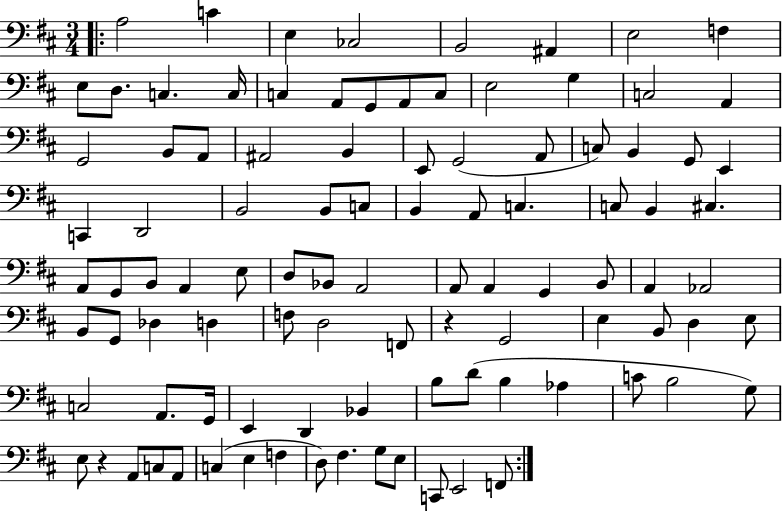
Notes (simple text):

A3/h C4/q E3/q Cb3/h B2/h A#2/q E3/h F3/q E3/e D3/e. C3/q. C3/s C3/q A2/e G2/e A2/e C3/e E3/h G3/q C3/h A2/q G2/h B2/e A2/e A#2/h B2/q E2/e G2/h A2/e C3/e B2/q G2/e E2/q C2/q D2/h B2/h B2/e C3/e B2/q A2/e C3/q. C3/e B2/q C#3/q. A2/e G2/e B2/e A2/q E3/e D3/e Bb2/e A2/h A2/e A2/q G2/q B2/e A2/q Ab2/h B2/e G2/e Db3/q D3/q F3/e D3/h F2/e R/q G2/h E3/q B2/e D3/q E3/e C3/h A2/e. G2/s E2/q D2/q Bb2/q B3/e D4/e B3/q Ab3/q C4/e B3/h G3/e E3/e R/q A2/e C3/e A2/e C3/q E3/q F3/q D3/e F#3/q. G3/e E3/e C2/e E2/h F2/e